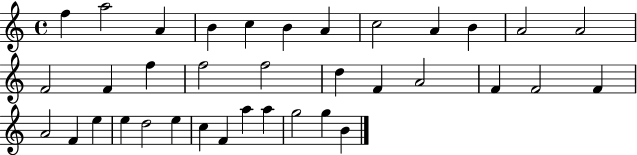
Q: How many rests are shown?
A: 0